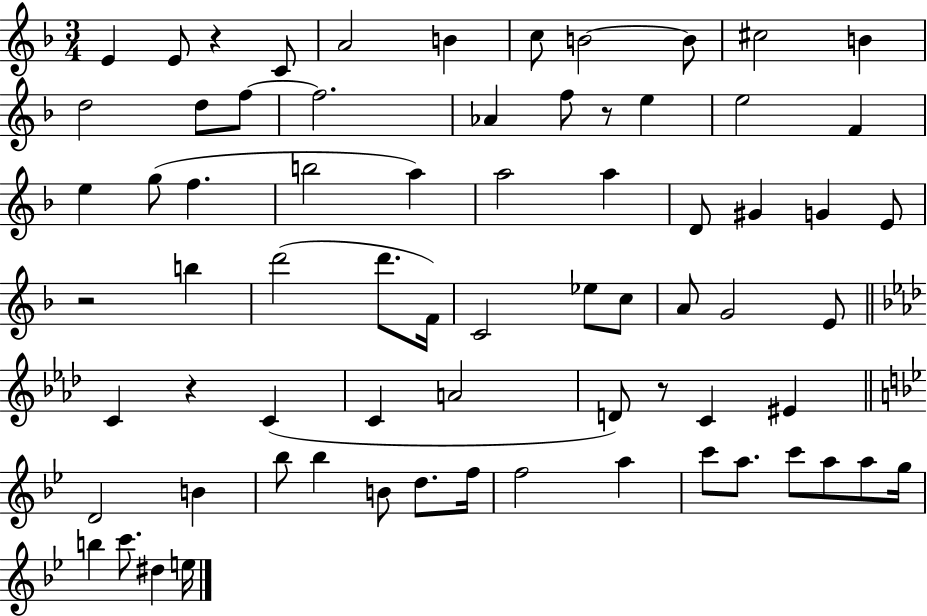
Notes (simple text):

E4/q E4/e R/q C4/e A4/h B4/q C5/e B4/h B4/e C#5/h B4/q D5/h D5/e F5/e F5/h. Ab4/q F5/e R/e E5/q E5/h F4/q E5/q G5/e F5/q. B5/h A5/q A5/h A5/q D4/e G#4/q G4/q E4/e R/h B5/q D6/h D6/e. F4/s C4/h Eb5/e C5/e A4/e G4/h E4/e C4/q R/q C4/q C4/q A4/h D4/e R/e C4/q E#4/q D4/h B4/q Bb5/e Bb5/q B4/e D5/e. F5/s F5/h A5/q C6/e A5/e. C6/e A5/e A5/e G5/s B5/q C6/e. D#5/q E5/s